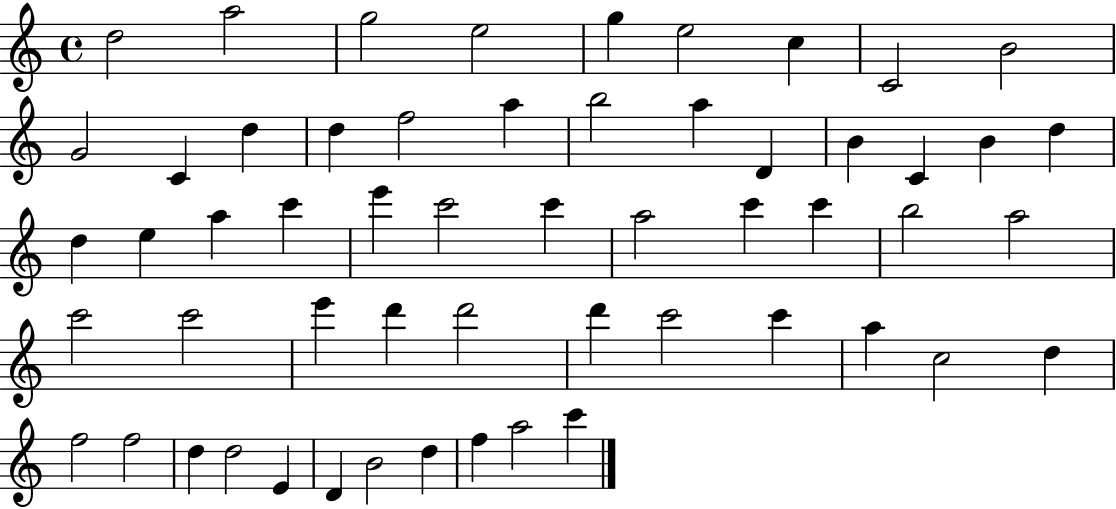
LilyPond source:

{
  \clef treble
  \time 4/4
  \defaultTimeSignature
  \key c \major
  d''2 a''2 | g''2 e''2 | g''4 e''2 c''4 | c'2 b'2 | \break g'2 c'4 d''4 | d''4 f''2 a''4 | b''2 a''4 d'4 | b'4 c'4 b'4 d''4 | \break d''4 e''4 a''4 c'''4 | e'''4 c'''2 c'''4 | a''2 c'''4 c'''4 | b''2 a''2 | \break c'''2 c'''2 | e'''4 d'''4 d'''2 | d'''4 c'''2 c'''4 | a''4 c''2 d''4 | \break f''2 f''2 | d''4 d''2 e'4 | d'4 b'2 d''4 | f''4 a''2 c'''4 | \break \bar "|."
}